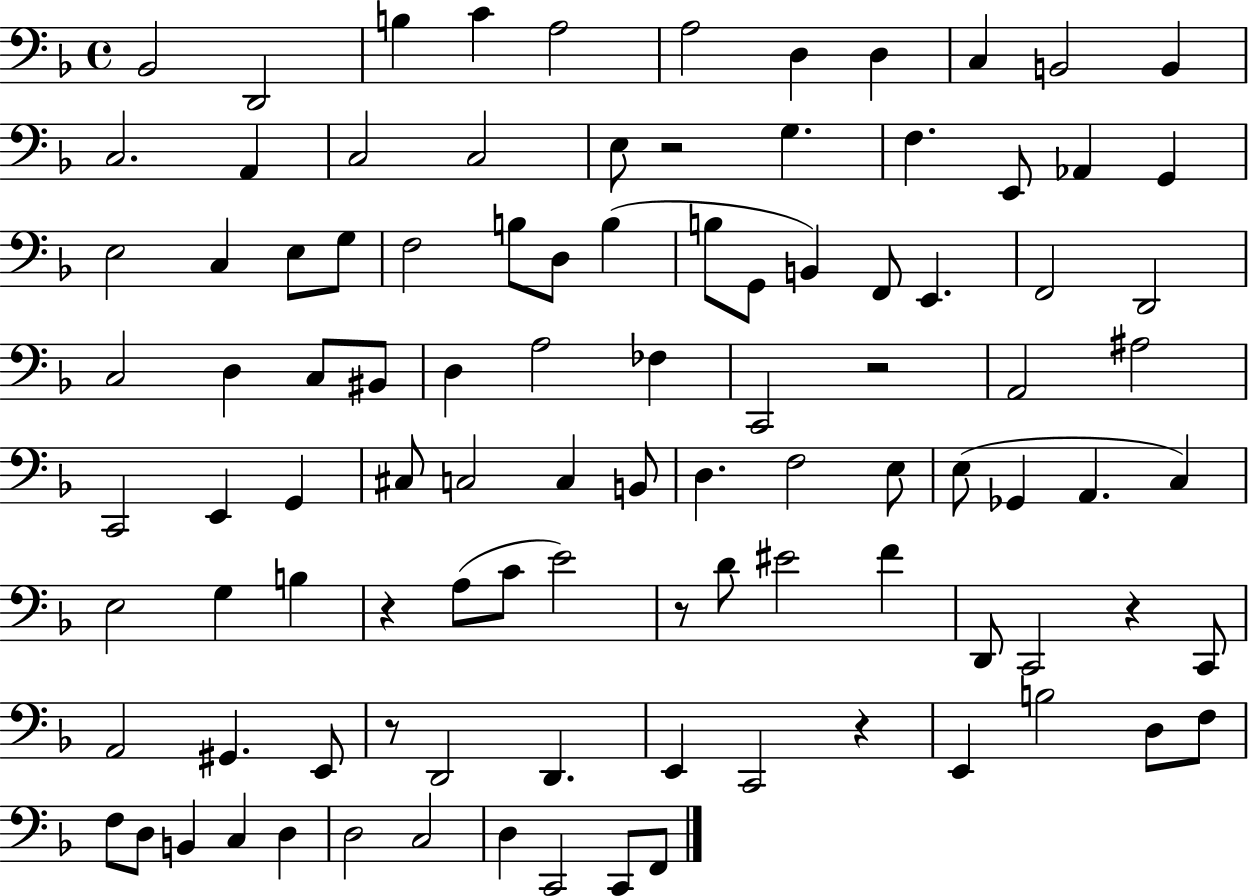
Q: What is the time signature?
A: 4/4